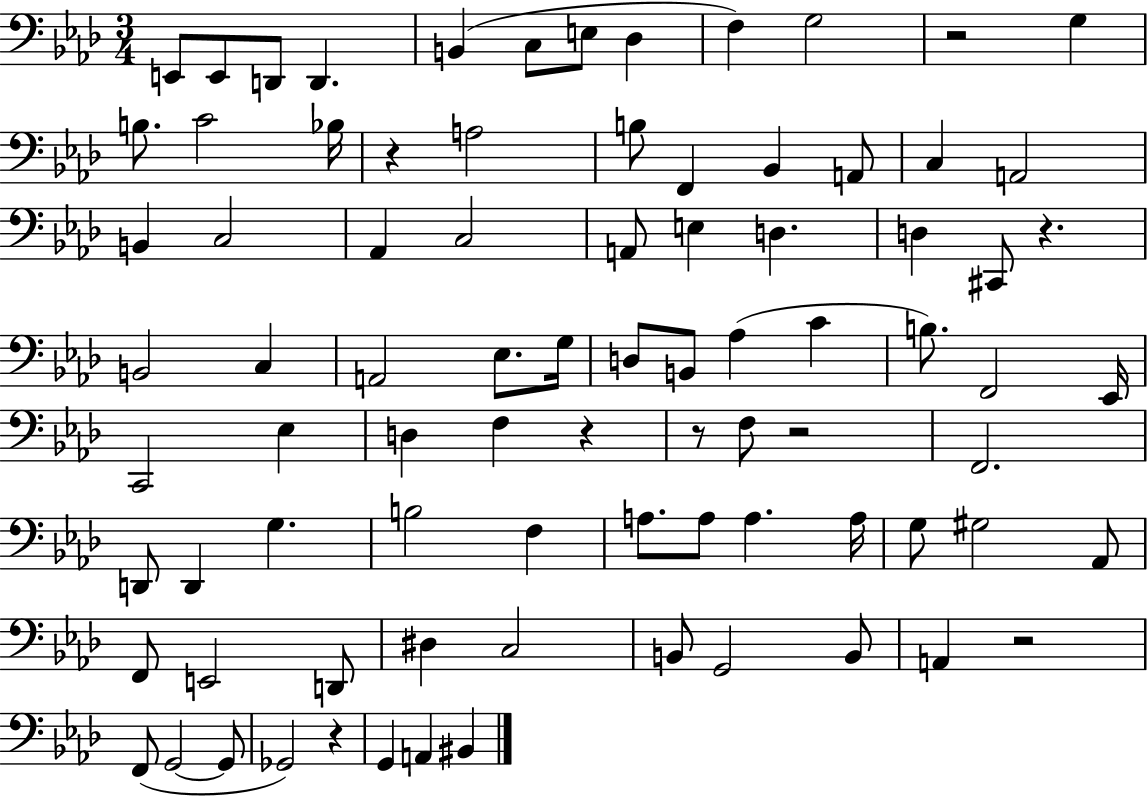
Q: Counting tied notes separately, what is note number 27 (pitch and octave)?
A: E3